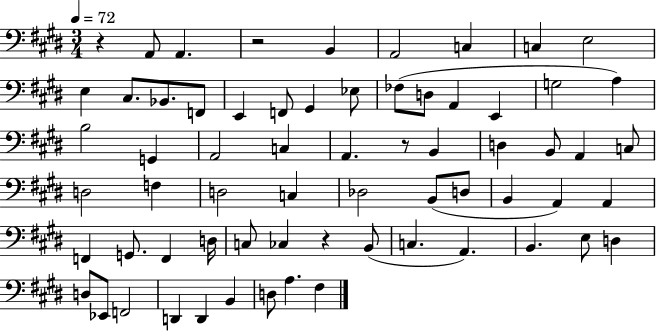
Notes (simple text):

R/q A2/e A2/q. R/h B2/q A2/h C3/q C3/q E3/h E3/q C#3/e. Bb2/e. F2/e E2/q F2/e G#2/q Eb3/e Fb3/e D3/e A2/q E2/q G3/h A3/q B3/h G2/q A2/h C3/q A2/q. R/e B2/q D3/q B2/e A2/q C3/e D3/h F3/q D3/h C3/q Db3/h B2/e D3/e B2/q A2/q A2/q F2/q G2/e. F2/q D3/s C3/e Cb3/q R/q B2/e C3/q. A2/q. B2/q. E3/e D3/q D3/e Eb2/e F2/h D2/q D2/q B2/q D3/e A3/q. F#3/q